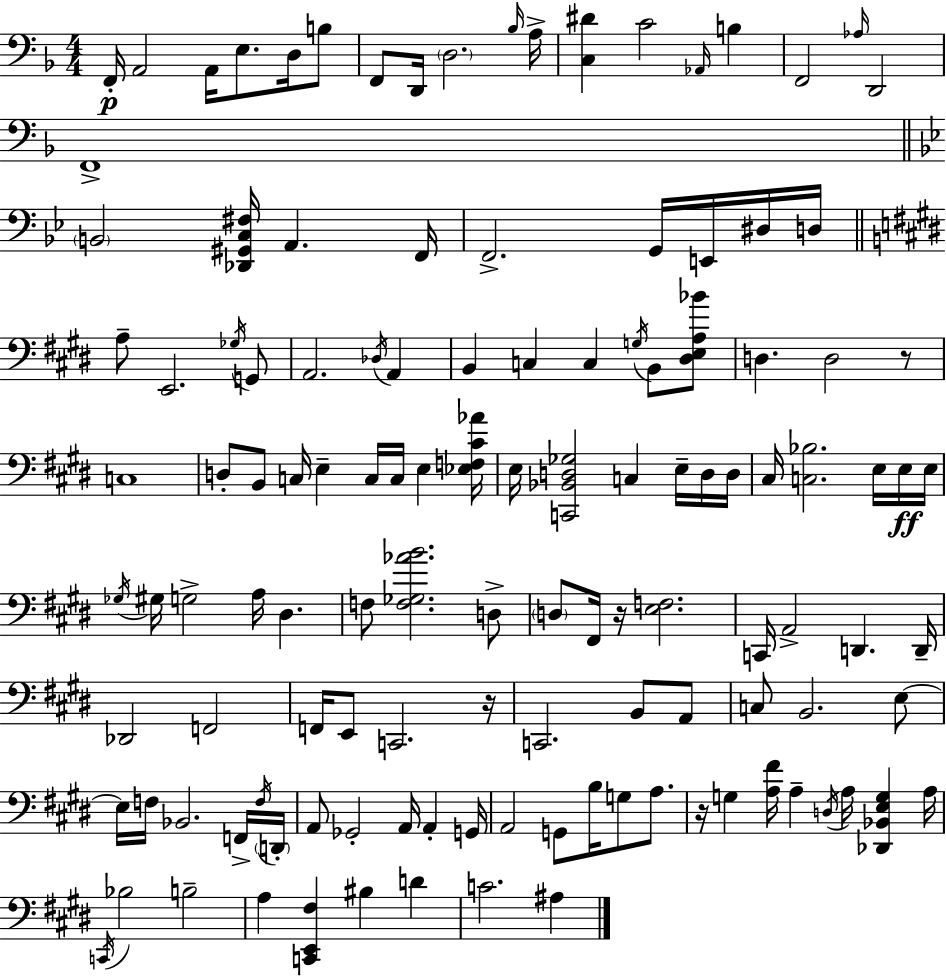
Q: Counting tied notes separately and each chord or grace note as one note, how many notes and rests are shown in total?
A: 125